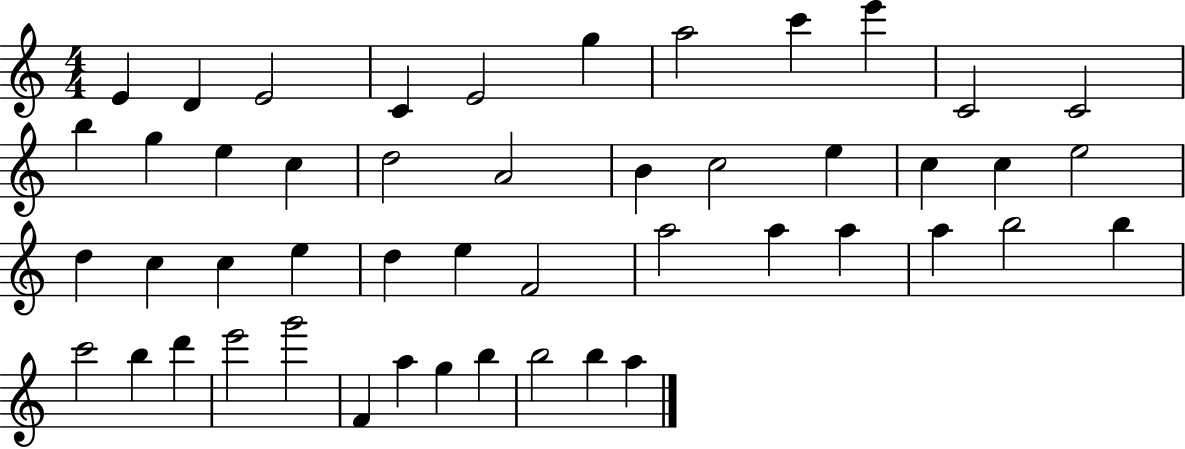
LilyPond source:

{
  \clef treble
  \numericTimeSignature
  \time 4/4
  \key c \major
  e'4 d'4 e'2 | c'4 e'2 g''4 | a''2 c'''4 e'''4 | c'2 c'2 | \break b''4 g''4 e''4 c''4 | d''2 a'2 | b'4 c''2 e''4 | c''4 c''4 e''2 | \break d''4 c''4 c''4 e''4 | d''4 e''4 f'2 | a''2 a''4 a''4 | a''4 b''2 b''4 | \break c'''2 b''4 d'''4 | e'''2 g'''2 | f'4 a''4 g''4 b''4 | b''2 b''4 a''4 | \break \bar "|."
}